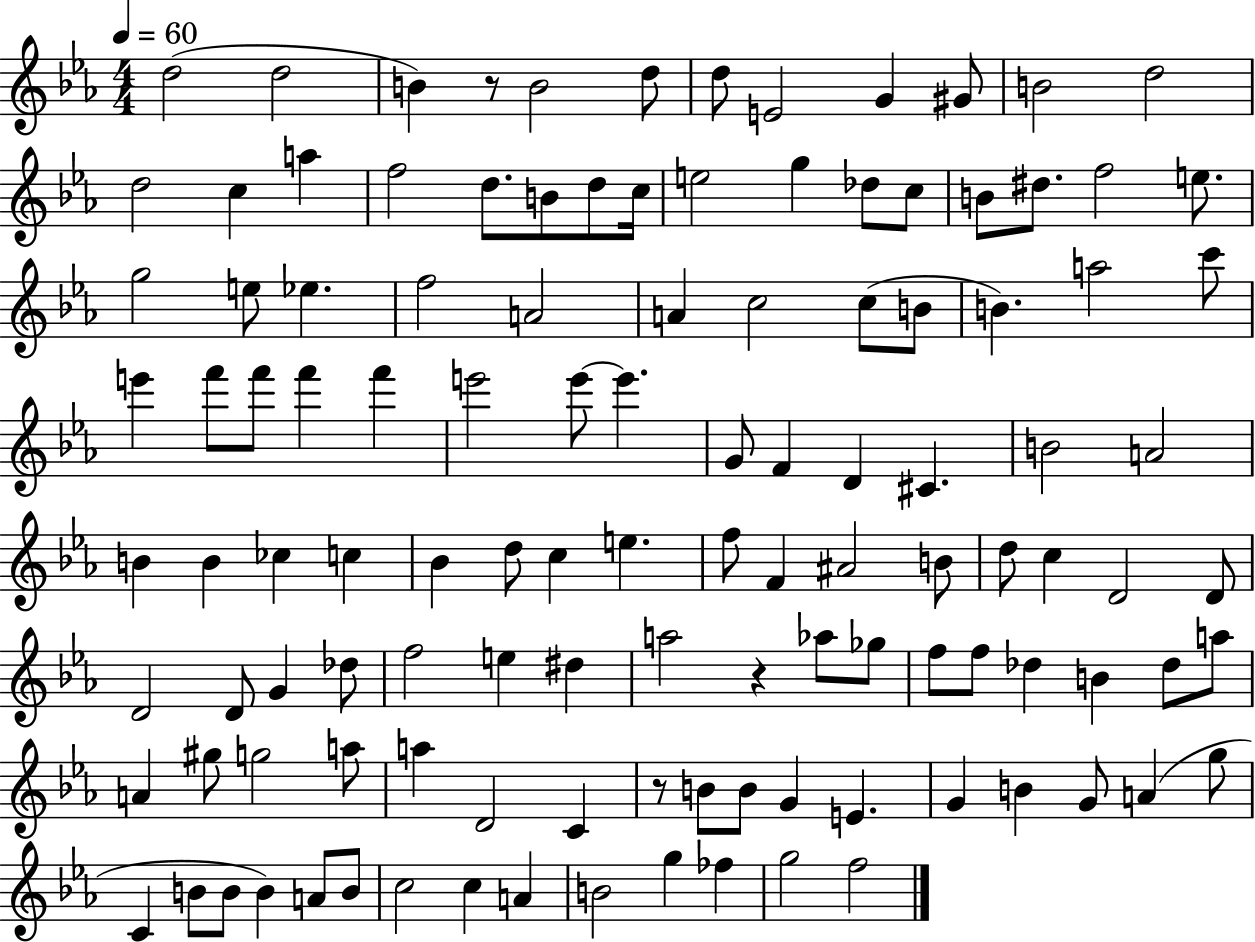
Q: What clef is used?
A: treble